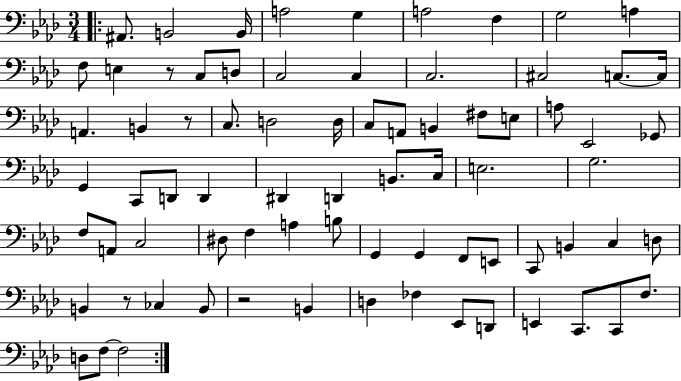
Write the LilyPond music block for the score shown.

{
  \clef bass
  \numericTimeSignature
  \time 3/4
  \key aes \major
  \repeat volta 2 { \bar ".|:" ais,8. b,2 b,16 | a2 g4 | a2 f4 | g2 a4 | \break f8 e4 r8 c8 d8 | c2 c4 | c2. | cis2 c8.~ c16 | \break a,4. b,4 r8 | c8. d2 d16 | c8 a,8 b,4 fis8 e8 | a8 ees,2 ges,8 | \break g,4 c,8 d,8 d,4 | dis,4 d,4 b,8. c16 | e2. | g2. | \break f8 a,8 c2 | dis8 f4 a4 b8 | g,4 g,4 f,8 e,8 | c,8 b,4 c4 d8 | \break b,4 r8 ces4 b,8 | r2 b,4 | d4 fes4 ees,8 d,8 | e,4 c,8. c,8 f8. | \break d8 f8~ f2 | }
}